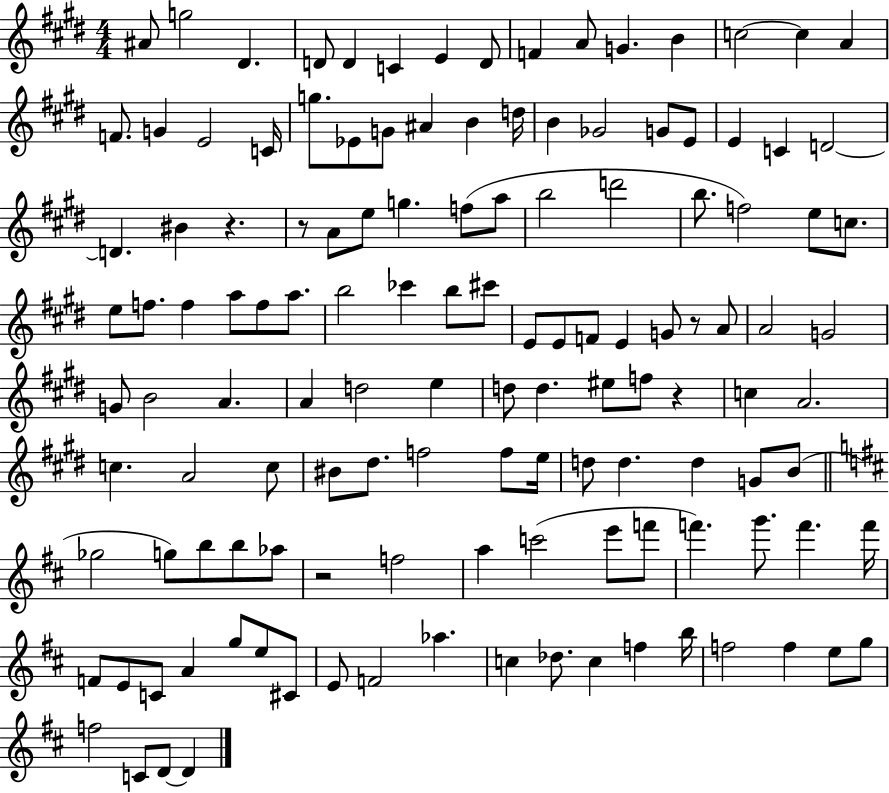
A#4/e G5/h D#4/q. D4/e D4/q C4/q E4/q D4/e F4/q A4/e G4/q. B4/q C5/h C5/q A4/q F4/e. G4/q E4/h C4/s G5/e. Eb4/e G4/e A#4/q B4/q D5/s B4/q Gb4/h G4/e E4/e E4/q C4/q D4/h D4/q. B#4/q R/q. R/e A4/e E5/e G5/q. F5/e A5/e B5/h D6/h B5/e. F5/h E5/e C5/e. E5/e F5/e. F5/q A5/e F5/e A5/e. B5/h Cb6/q B5/e C#6/e E4/e E4/e F4/e E4/q G4/e R/e A4/e A4/h G4/h G4/e B4/h A4/q. A4/q D5/h E5/q D5/e D5/q. E#5/e F5/e R/q C5/q A4/h. C5/q. A4/h C5/e B#4/e D#5/e. F5/h F5/e E5/s D5/e D5/q. D5/q G4/e B4/e Gb5/h G5/e B5/e B5/e Ab5/e R/h F5/h A5/q C6/h E6/e F6/e F6/q. G6/e. F6/q. F6/s F4/e E4/e C4/e A4/q G5/e E5/e C#4/e E4/e F4/h Ab5/q. C5/q Db5/e. C5/q F5/q B5/s F5/h F5/q E5/e G5/e F5/h C4/e D4/e D4/q